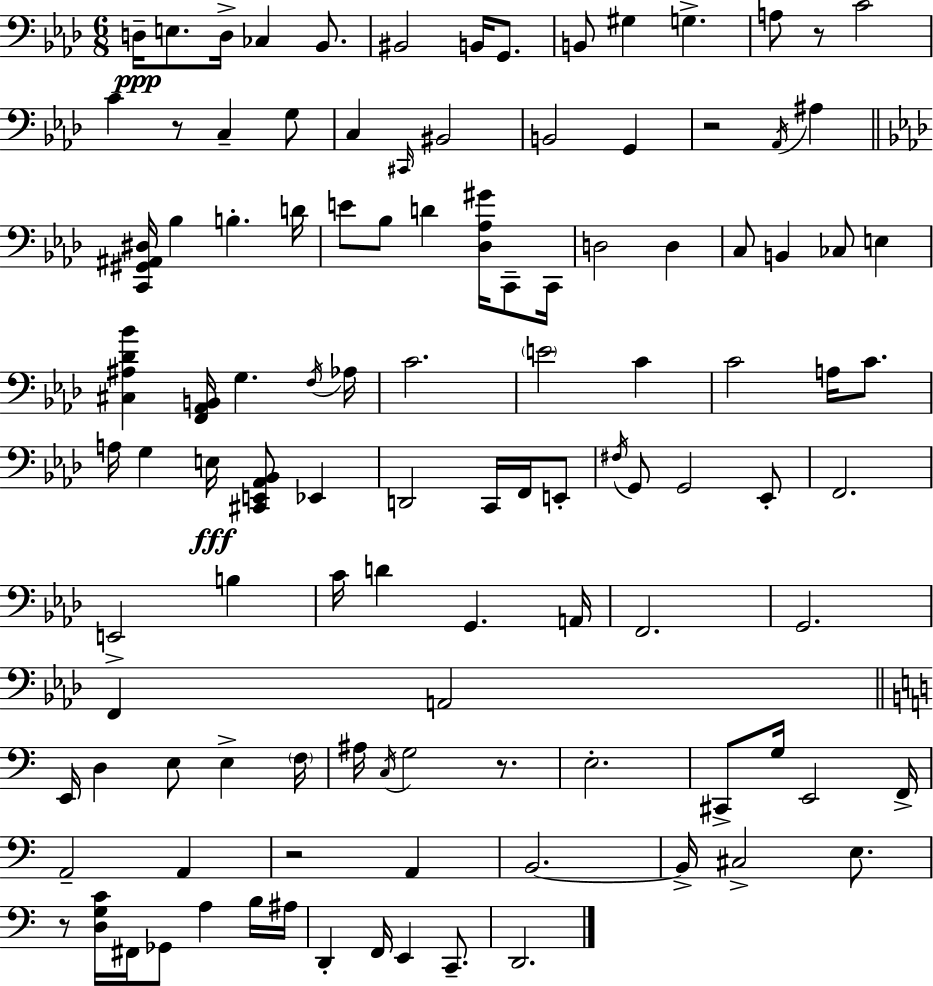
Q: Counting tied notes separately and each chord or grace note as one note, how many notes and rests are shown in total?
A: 111